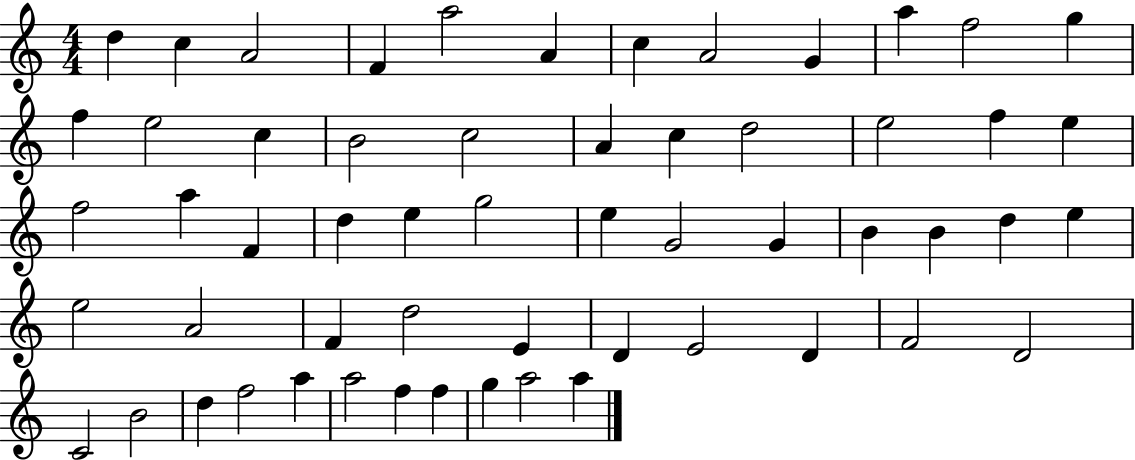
D5/q C5/q A4/h F4/q A5/h A4/q C5/q A4/h G4/q A5/q F5/h G5/q F5/q E5/h C5/q B4/h C5/h A4/q C5/q D5/h E5/h F5/q E5/q F5/h A5/q F4/q D5/q E5/q G5/h E5/q G4/h G4/q B4/q B4/q D5/q E5/q E5/h A4/h F4/q D5/h E4/q D4/q E4/h D4/q F4/h D4/h C4/h B4/h D5/q F5/h A5/q A5/h F5/q F5/q G5/q A5/h A5/q